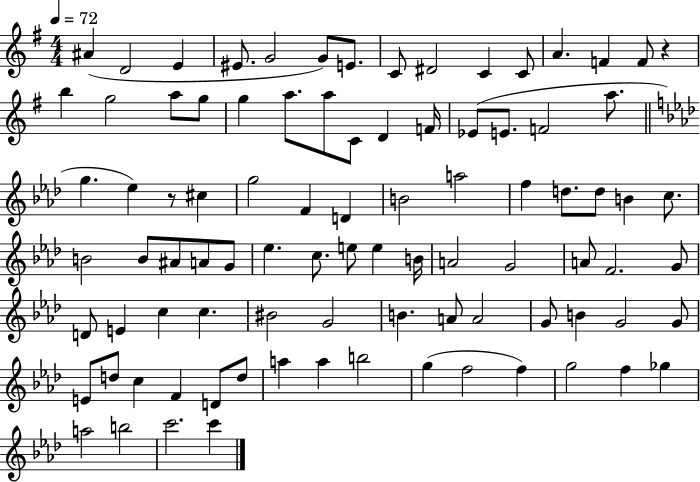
X:1
T:
M:4/4
L:1/8
Q:1/4=72
K:G
(^A2 D4 E2 | ^E3/2 G4 G) =E3/2 | C ^D4 C2 C | A3 =F2 =F z2 |
b2 g4 a g | g2 a3/2 a C D2 =F/2 | (_E =E3/2 =F4 a3/2 ||
K:Ab
g3 e2) z ^c2 | g4 F2 =D2 | =B4 =a4 | f2 =d3/2 =d =B2 c3/2 |
=B4 =B ^A =A G | e3 c3/2 =e =e2 =B/2 | =A4 G4 | =A F6 G |
=D =E2 c2 c3 | ^B4 G4 | =B3 =A =A4 | G =B2 G4 G |
=E =d c2 F2 =D =d | =a2 =a2 =b4 | (g2 f4 f2) | g4 f2 _g2 |
=a4 =b4 | c'6 c'2 |]